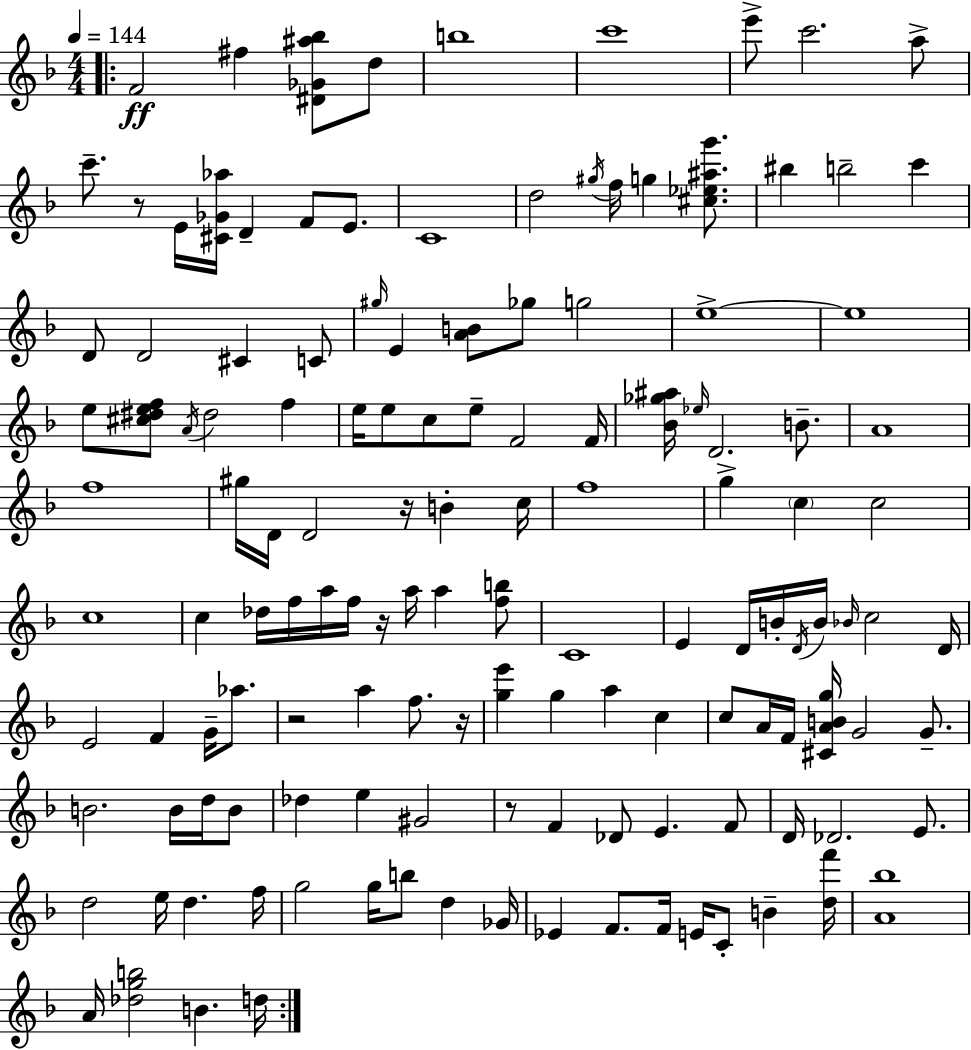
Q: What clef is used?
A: treble